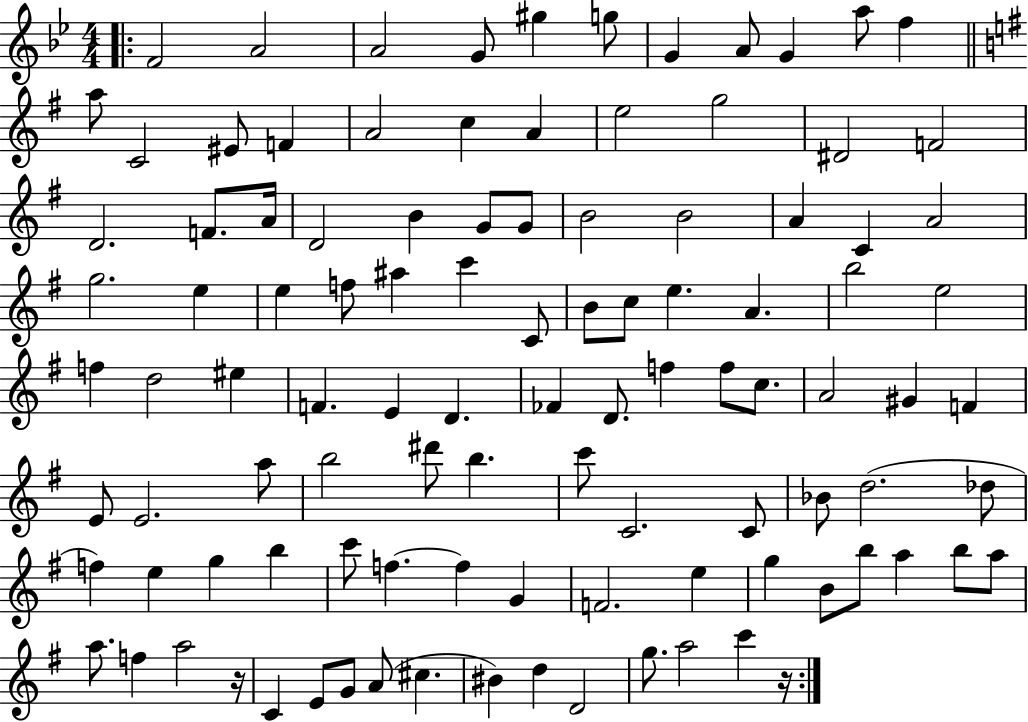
F4/h A4/h A4/h G4/e G#5/q G5/e G4/q A4/e G4/q A5/e F5/q A5/e C4/h E#4/e F4/q A4/h C5/q A4/q E5/h G5/h D#4/h F4/h D4/h. F4/e. A4/s D4/h B4/q G4/e G4/e B4/h B4/h A4/q C4/q A4/h G5/h. E5/q E5/q F5/e A#5/q C6/q C4/e B4/e C5/e E5/q. A4/q. B5/h E5/h F5/q D5/h E#5/q F4/q. E4/q D4/q. Fb4/q D4/e. F5/q F5/e C5/e. A4/h G#4/q F4/q E4/e E4/h. A5/e B5/h D#6/e B5/q. C6/e C4/h. C4/e Bb4/e D5/h. Db5/e F5/q E5/q G5/q B5/q C6/e F5/q. F5/q G4/q F4/h. E5/q G5/q B4/e B5/e A5/q B5/e A5/e A5/e. F5/q A5/h R/s C4/q E4/e G4/e A4/e C#5/q. B#4/q D5/q D4/h G5/e. A5/h C6/q R/s